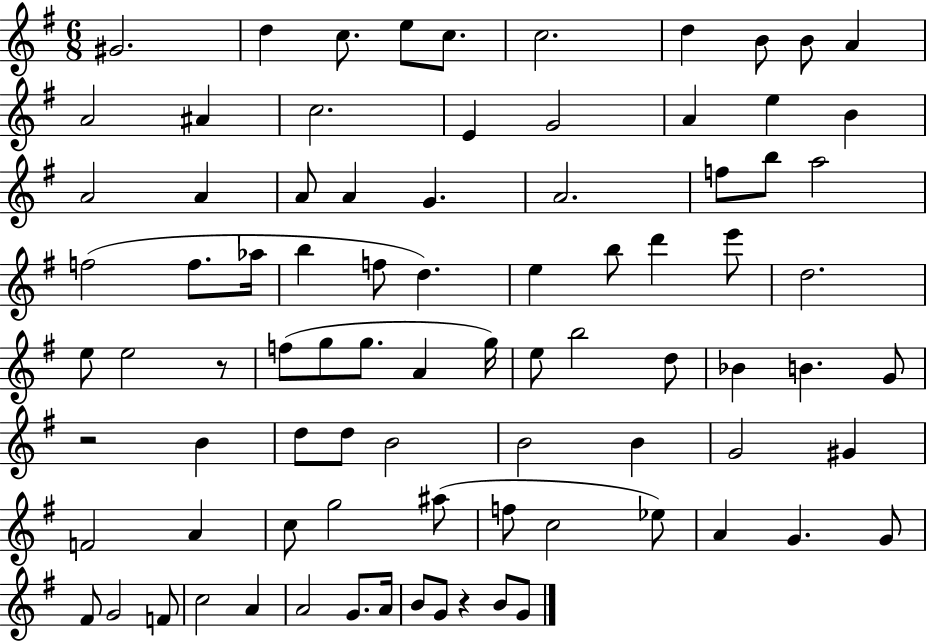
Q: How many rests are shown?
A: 3